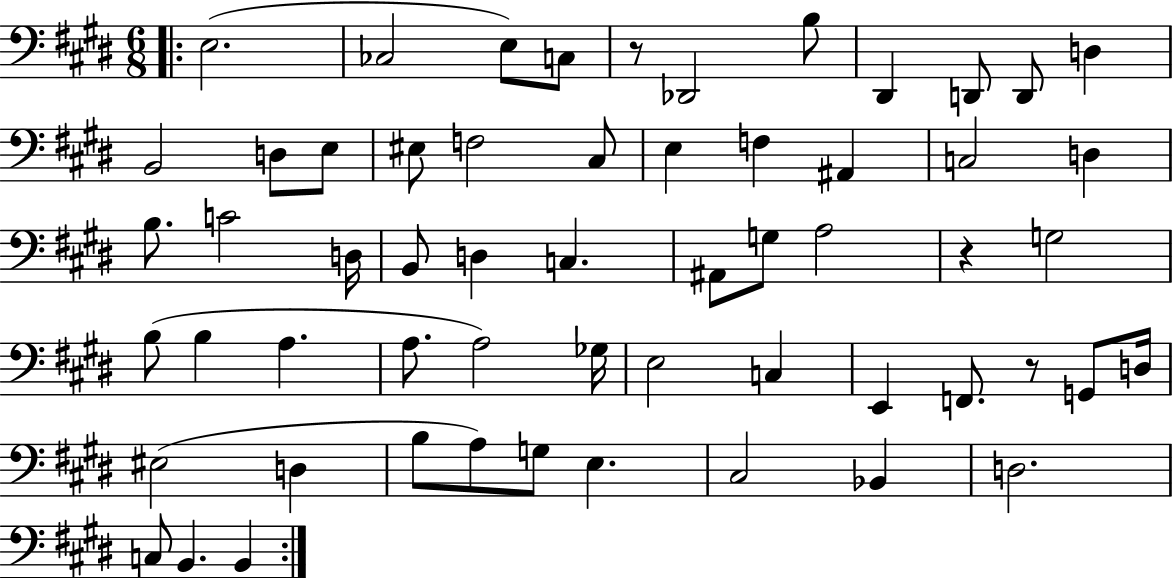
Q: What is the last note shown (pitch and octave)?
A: B2